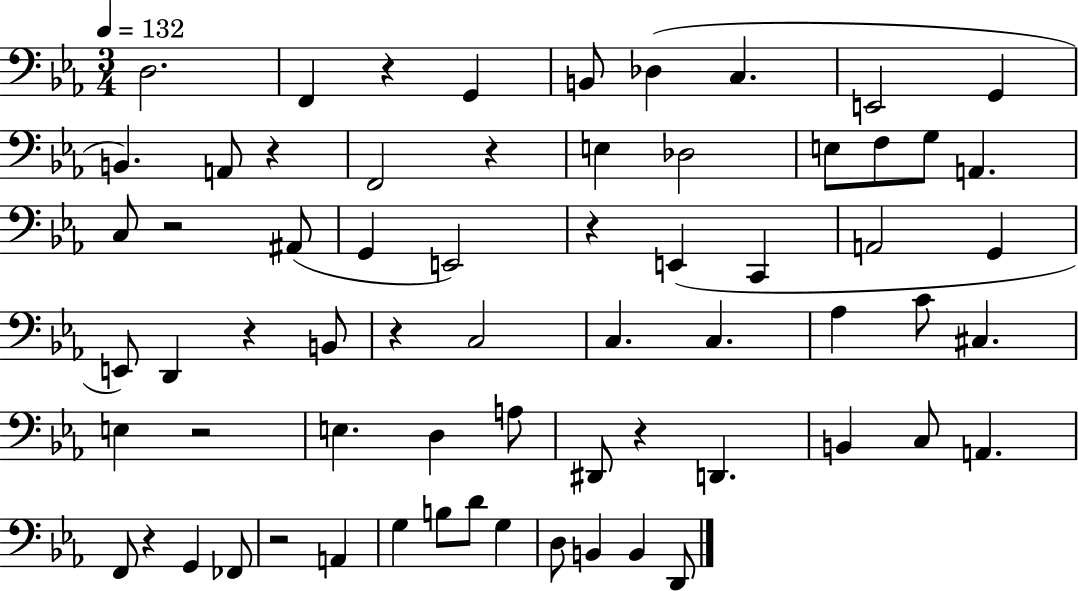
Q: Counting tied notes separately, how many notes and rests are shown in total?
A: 66